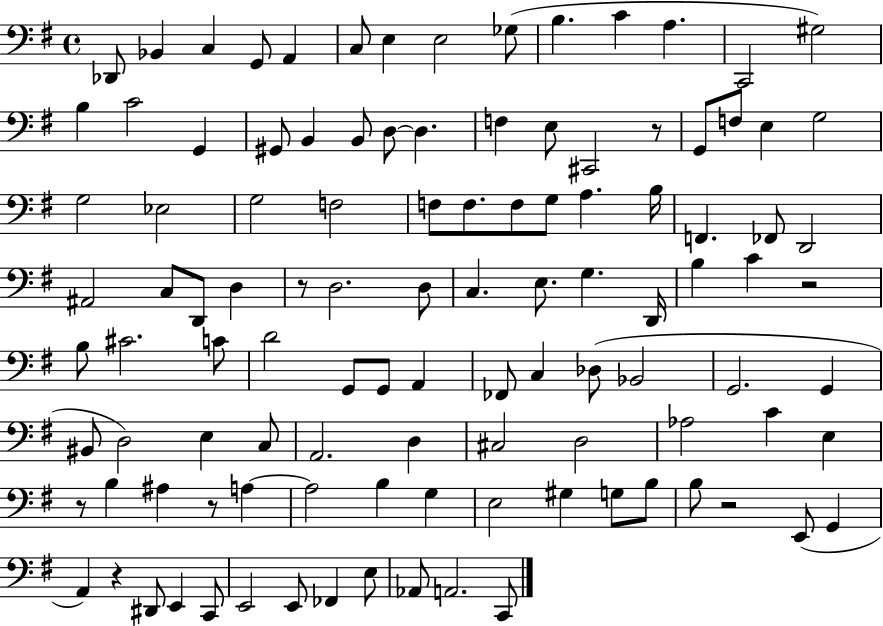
Db2/e Bb2/q C3/q G2/e A2/q C3/e E3/q E3/h Gb3/e B3/q. C4/q A3/q. C2/h G#3/h B3/q C4/h G2/q G#2/e B2/q B2/e D3/e D3/q. F3/q E3/e C#2/h R/e G2/e F3/e E3/q G3/h G3/h Eb3/h G3/h F3/h F3/e F3/e. F3/e G3/e A3/q. B3/s F2/q. Fb2/e D2/h A#2/h C3/e D2/e D3/q R/e D3/h. D3/e C3/q. E3/e. G3/q. D2/s B3/q C4/q R/h B3/e C#4/h. C4/e D4/h G2/e G2/e A2/q Fb2/e C3/q Db3/e Bb2/h G2/h. G2/q B#2/e D3/h E3/q C3/e A2/h. D3/q C#3/h D3/h Ab3/h C4/q E3/q R/e B3/q A#3/q R/e A3/q A3/h B3/q G3/q E3/h G#3/q G3/e B3/e B3/e R/h E2/e G2/q A2/q R/q D#2/e E2/q C2/e E2/h E2/e Fb2/q E3/e Ab2/e A2/h. C2/e